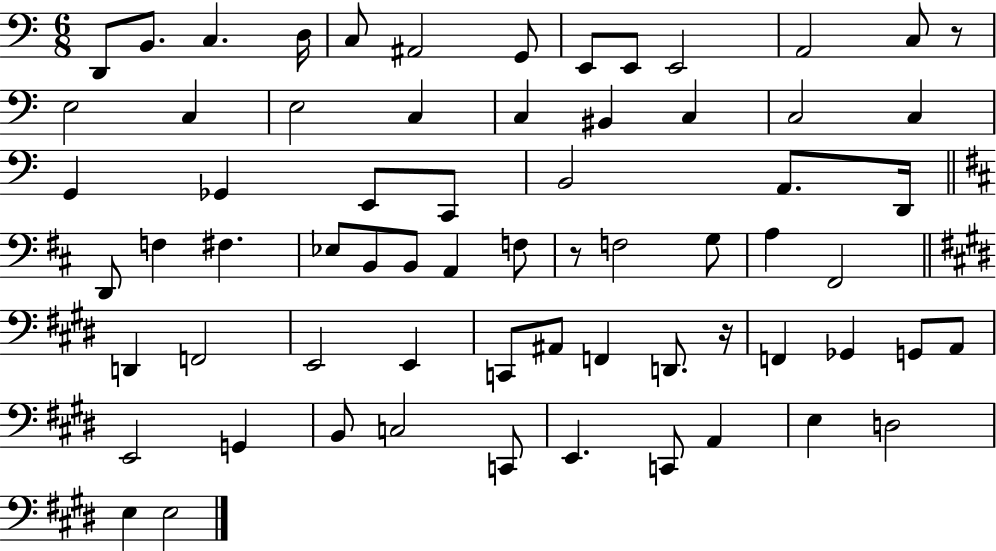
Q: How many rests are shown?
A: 3